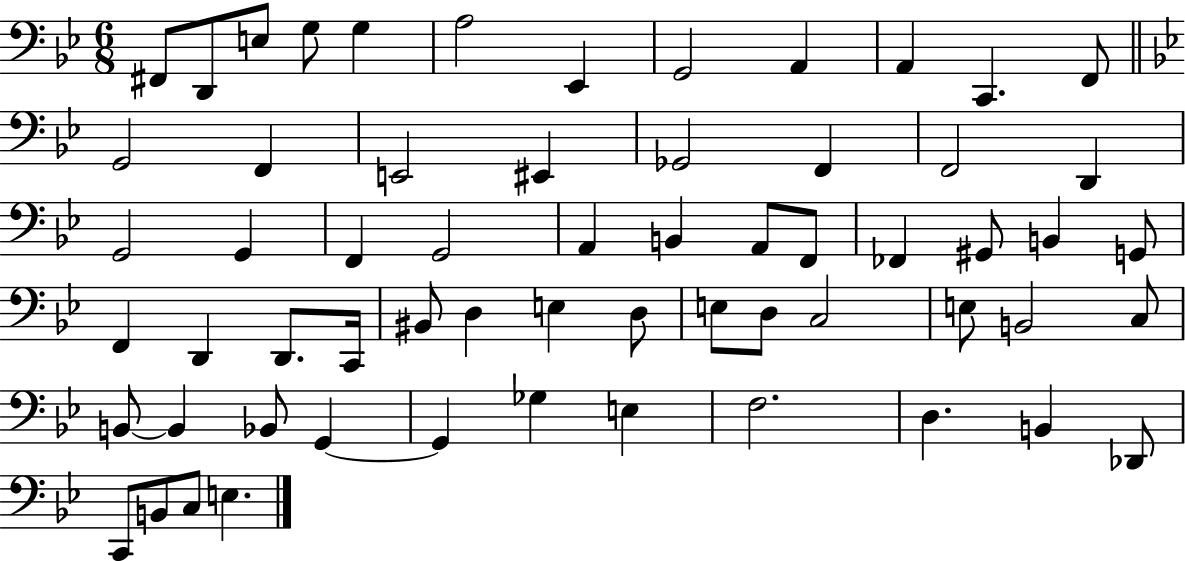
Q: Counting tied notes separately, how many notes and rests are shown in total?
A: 61